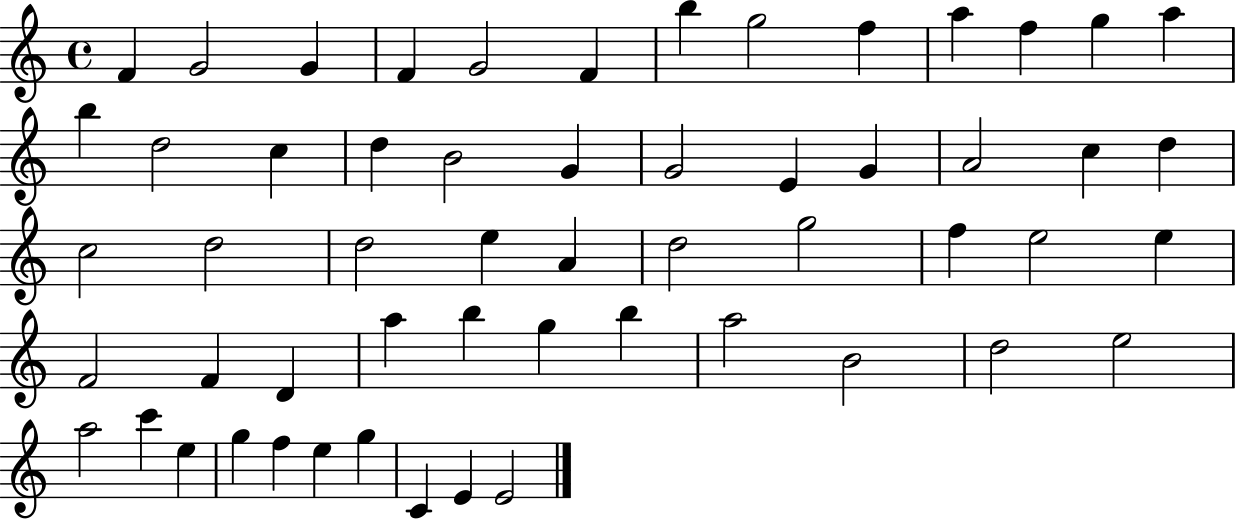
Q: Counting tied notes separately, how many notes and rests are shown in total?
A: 56